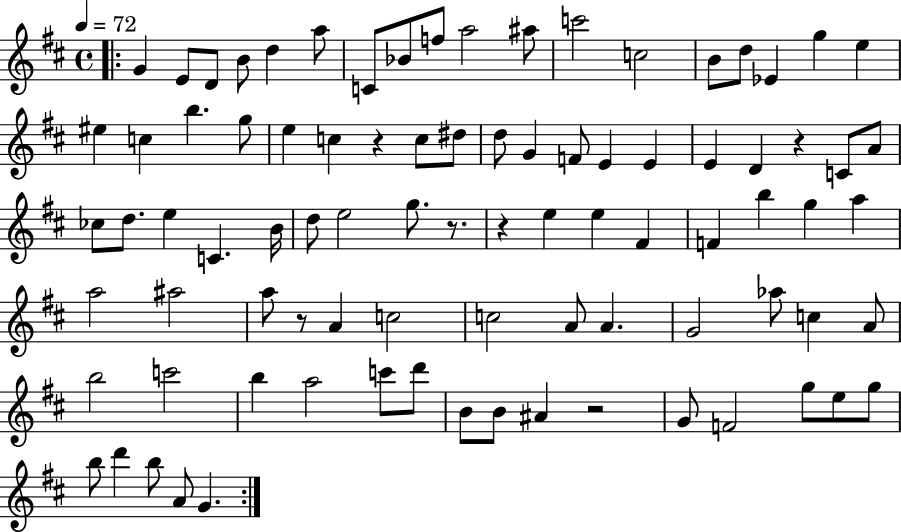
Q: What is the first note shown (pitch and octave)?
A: G4